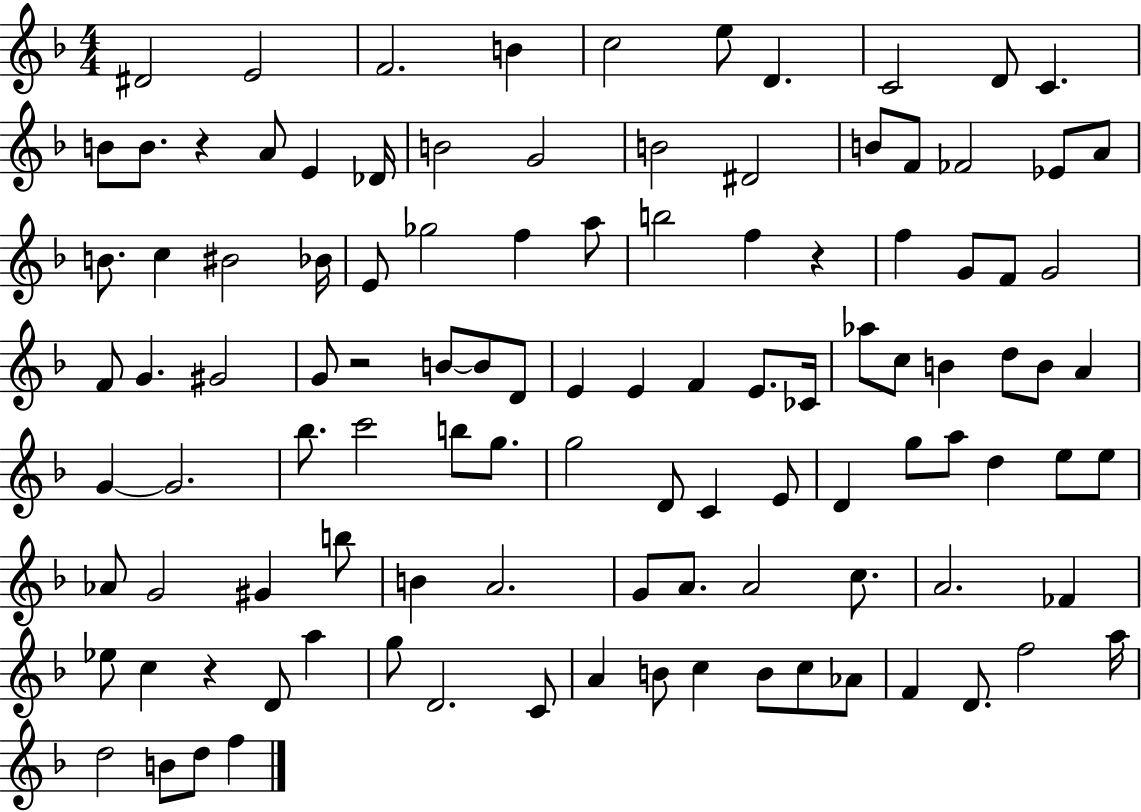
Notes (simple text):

D#4/h E4/h F4/h. B4/q C5/h E5/e D4/q. C4/h D4/e C4/q. B4/e B4/e. R/q A4/e E4/q Db4/s B4/h G4/h B4/h D#4/h B4/e F4/e Fb4/h Eb4/e A4/e B4/e. C5/q B#4/h Bb4/s E4/e Gb5/h F5/q A5/e B5/h F5/q R/q F5/q G4/e F4/e G4/h F4/e G4/q. G#4/h G4/e R/h B4/e B4/e D4/e E4/q E4/q F4/q E4/e. Cb4/s Ab5/e C5/e B4/q D5/e B4/e A4/q G4/q G4/h. Bb5/e. C6/h B5/e G5/e. G5/h D4/e C4/q E4/e D4/q G5/e A5/e D5/q E5/e E5/e Ab4/e G4/h G#4/q B5/e B4/q A4/h. G4/e A4/e. A4/h C5/e. A4/h. Fb4/q Eb5/e C5/q R/q D4/e A5/q G5/e D4/h. C4/e A4/q B4/e C5/q B4/e C5/e Ab4/e F4/q D4/e. F5/h A5/s D5/h B4/e D5/e F5/q